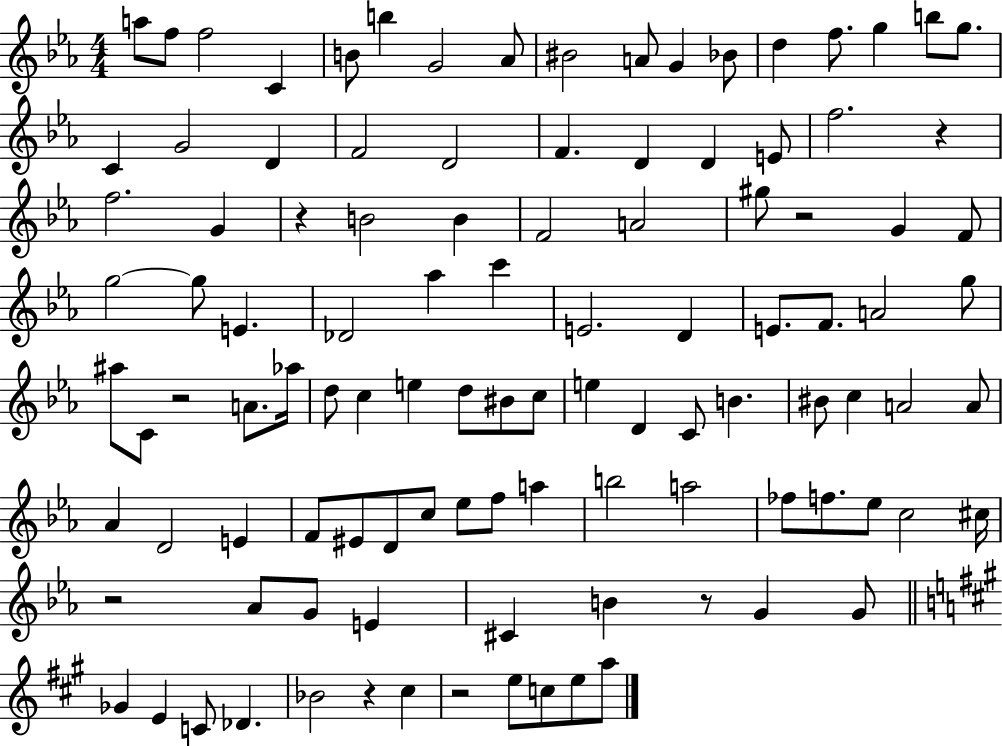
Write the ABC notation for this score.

X:1
T:
M:4/4
L:1/8
K:Eb
=a f f4 C2 | =B =b2 G4 A | ^B4 =A G2 _B | d2 f3/2 g2 =b g3/2 |
C2 G4 D2 | F4 D4 | F3 D2 D2 =E | f6 z2 |
f6 G2 | z2 =B4 =B2 | F4 =A4 | ^g z4 =G2 F |
g4- g =E3 | _D4 a2 c'2 | =E6 D2 | =E3/2 F3/2 =A4 g |
^a C z4 =A3/2 _a/2 | d c2 =e2 d ^B c | =e2 D2 C =B3 | ^B c2 =A4 =A |
A2 D4 =E2 | F ^E D c _e f =a2 | =b4 =a4 | _f =f3/2 e c4 ^c/2 |
z4 A G =E2 | ^C2 =B2 z G2 G ||
K:A
_G2 E2 =C _D3 | _B4 z2 c2 | z4 e =c e a |]